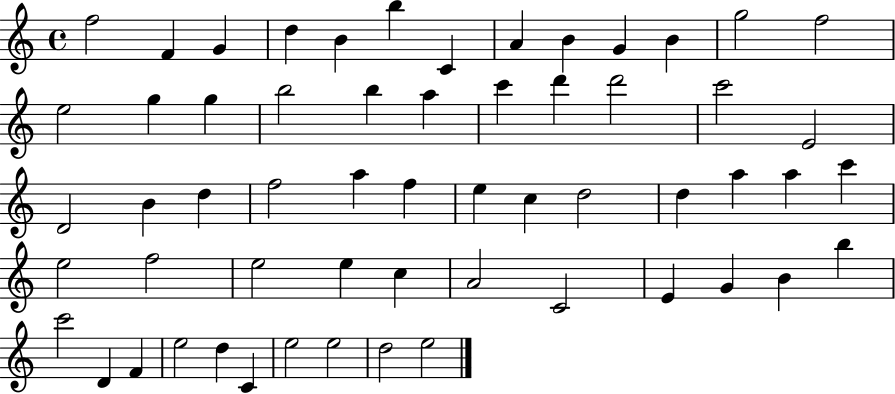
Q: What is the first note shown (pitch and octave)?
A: F5